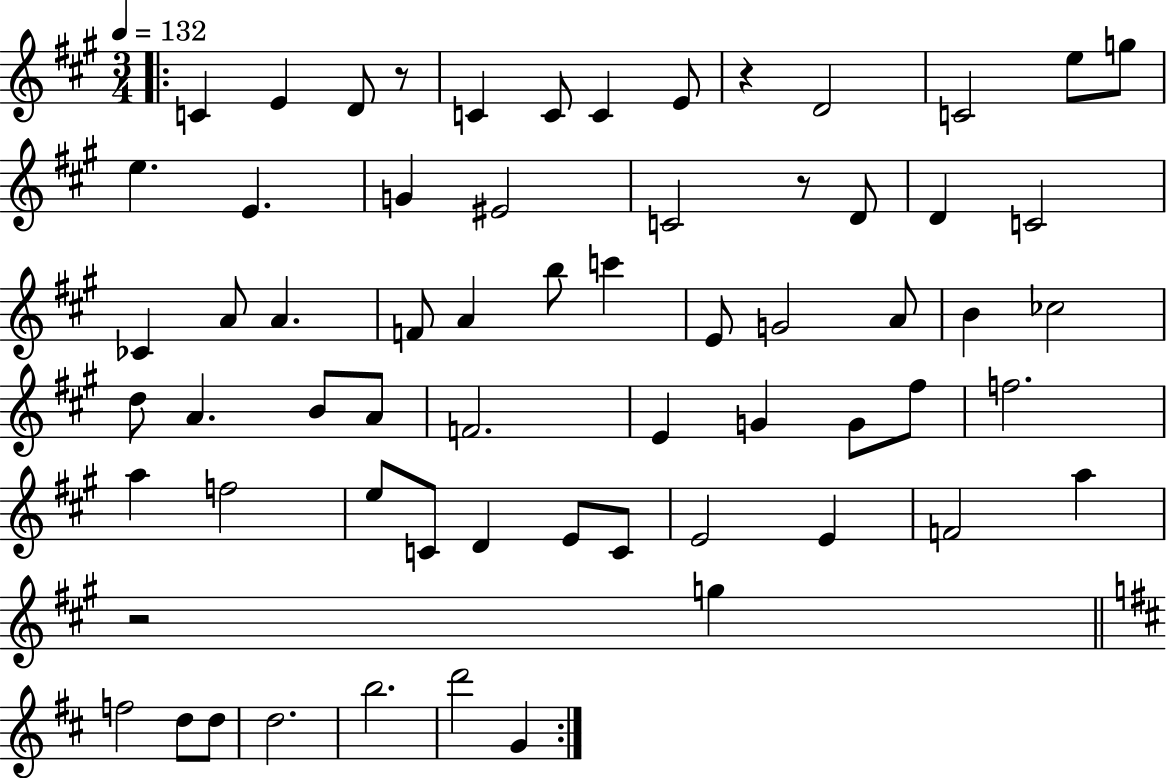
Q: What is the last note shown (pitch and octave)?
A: G4